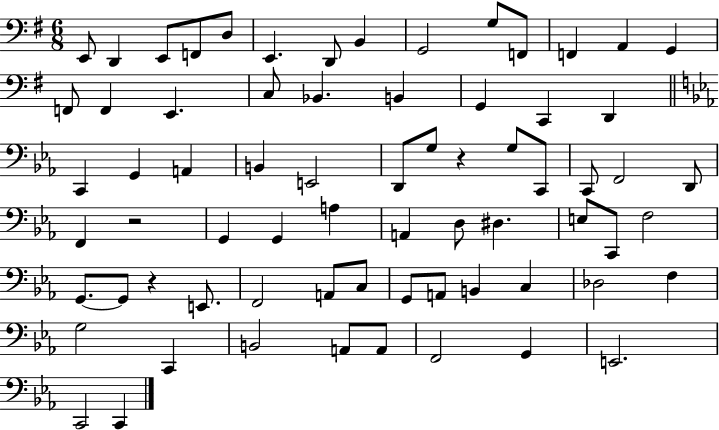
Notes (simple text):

E2/e D2/q E2/e F2/e D3/e E2/q. D2/e B2/q G2/h G3/e F2/e F2/q A2/q G2/q F2/e F2/q E2/q. C3/e Bb2/q. B2/q G2/q C2/q D2/q C2/q G2/q A2/q B2/q E2/h D2/e G3/e R/q G3/e C2/e C2/e F2/h D2/e F2/q R/h G2/q G2/q A3/q A2/q D3/e D#3/q. E3/e C2/e F3/h G2/e. G2/e R/q E2/e. F2/h A2/e C3/e G2/e A2/e B2/q C3/q Db3/h F3/q G3/h C2/q B2/h A2/e A2/e F2/h G2/q E2/h. C2/h C2/q